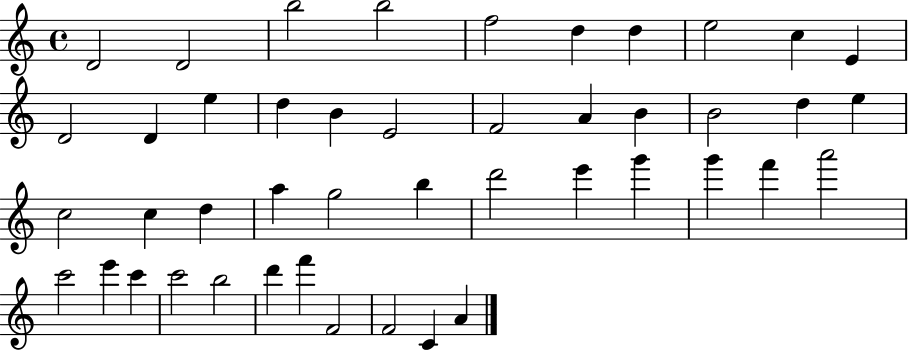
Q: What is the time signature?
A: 4/4